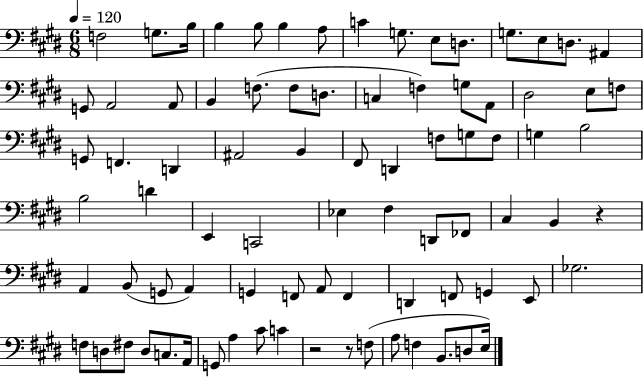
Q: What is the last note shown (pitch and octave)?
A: E3